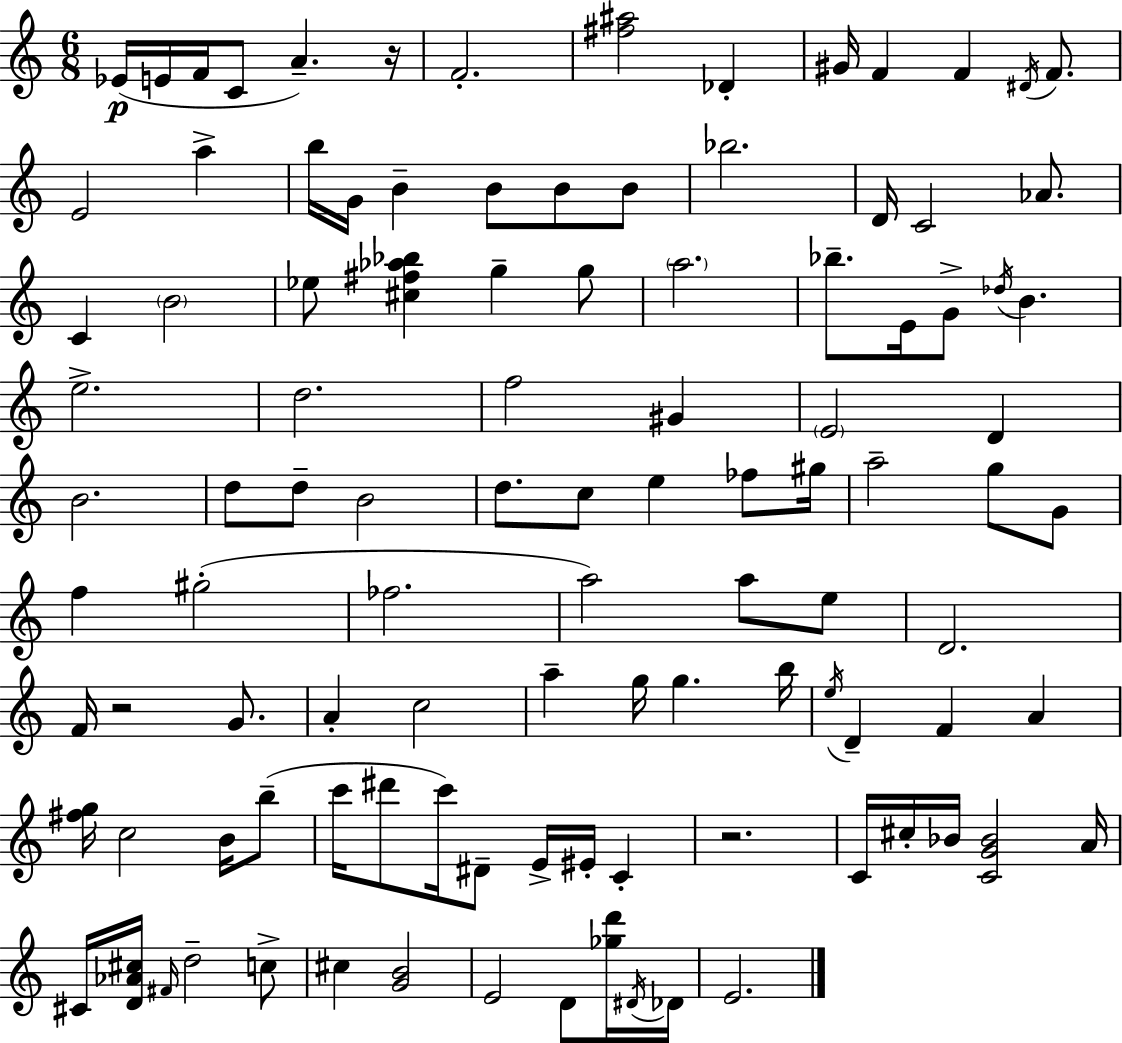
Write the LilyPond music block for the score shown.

{
  \clef treble
  \numericTimeSignature
  \time 6/8
  \key a \minor
  ees'16(\p e'16 f'16 c'8 a'4.--) r16 | f'2.-. | <fis'' ais''>2 des'4-. | gis'16 f'4 f'4 \acciaccatura { dis'16 } f'8. | \break e'2 a''4-> | b''16 g'16 b'4-- b'8 b'8 b'8 | bes''2. | d'16 c'2 aes'8. | \break c'4 \parenthesize b'2 | ees''8 <cis'' fis'' aes'' bes''>4 g''4-- g''8 | \parenthesize a''2. | bes''8.-- e'16 g'8-> \acciaccatura { des''16 } b'4. | \break e''2.-> | d''2. | f''2 gis'4 | \parenthesize e'2 d'4 | \break b'2. | d''8 d''8-- b'2 | d''8. c''8 e''4 fes''8 gis''16 | a''2-- g''8 g'8 | \break f''4 gis''2-.( | fes''2. | a''2) a''8 e''8 | d'2. | \break f'16 r2 g'8. | a'4-. c''2 | a''4-- g''16 g''4. b''16 | \acciaccatura { e''16 } d'4-- f'4 a'4 | \break <fis'' g''>16 c''2 b'16 b''8--( | c'''16 dis'''8 c'''16) dis'8-- e'16-> eis'16-. c'4-. | r2. | c'16 cis''16-. bes'16 <c' g' bes'>2 a'16 | \break cis'16 <d' aes' cis''>16 \grace { fis'16 } d''2-- c''8-> | cis''4 <g' b'>2 | e'2 d'8 <ges'' d'''>16 \acciaccatura { dis'16 } des'16 | e'2. | \break \bar "|."
}